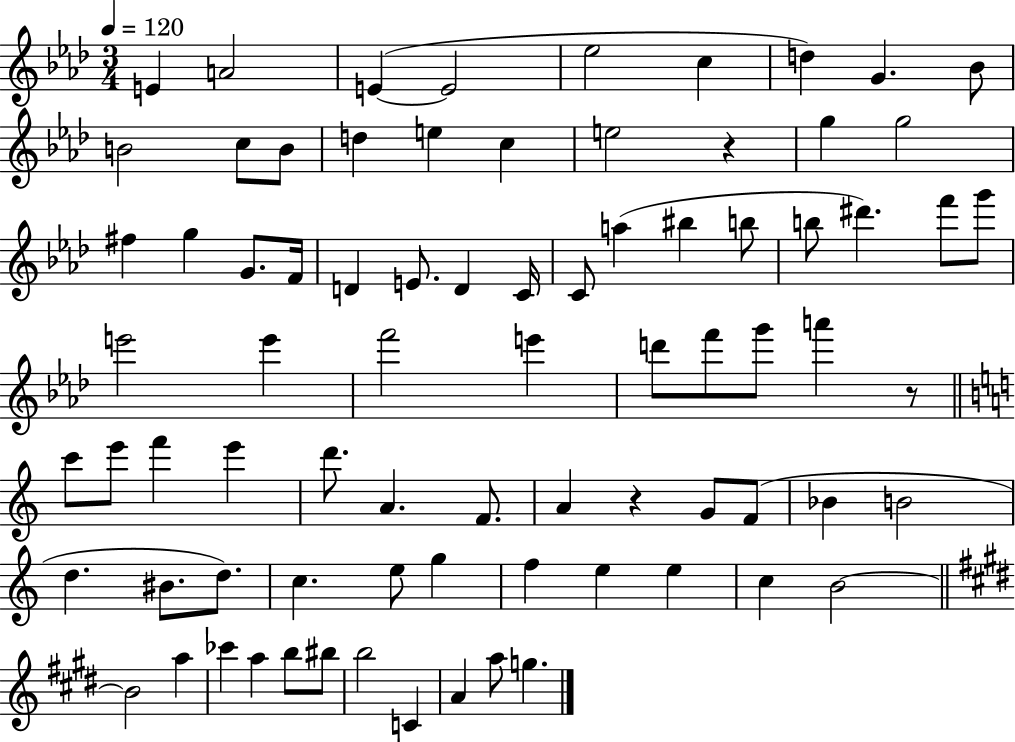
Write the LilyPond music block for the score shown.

{
  \clef treble
  \numericTimeSignature
  \time 3/4
  \key aes \major
  \tempo 4 = 120
  e'4 a'2 | e'4~( e'2 | ees''2 c''4 | d''4) g'4. bes'8 | \break b'2 c''8 b'8 | d''4 e''4 c''4 | e''2 r4 | g''4 g''2 | \break fis''4 g''4 g'8. f'16 | d'4 e'8. d'4 c'16 | c'8 a''4( bis''4 b''8 | b''8 dis'''4.) f'''8 g'''8 | \break e'''2 e'''4 | f'''2 e'''4 | d'''8 f'''8 g'''8 a'''4 r8 | \bar "||" \break \key c \major c'''8 e'''8 f'''4 e'''4 | d'''8. a'4. f'8. | a'4 r4 g'8 f'8( | bes'4 b'2 | \break d''4. bis'8. d''8.) | c''4. e''8 g''4 | f''4 e''4 e''4 | c''4 b'2~ | \break \bar "||" \break \key e \major b'2 a''4 | ces'''4 a''4 b''8 bis''8 | b''2 c'4 | a'4 a''8 g''4. | \break \bar "|."
}